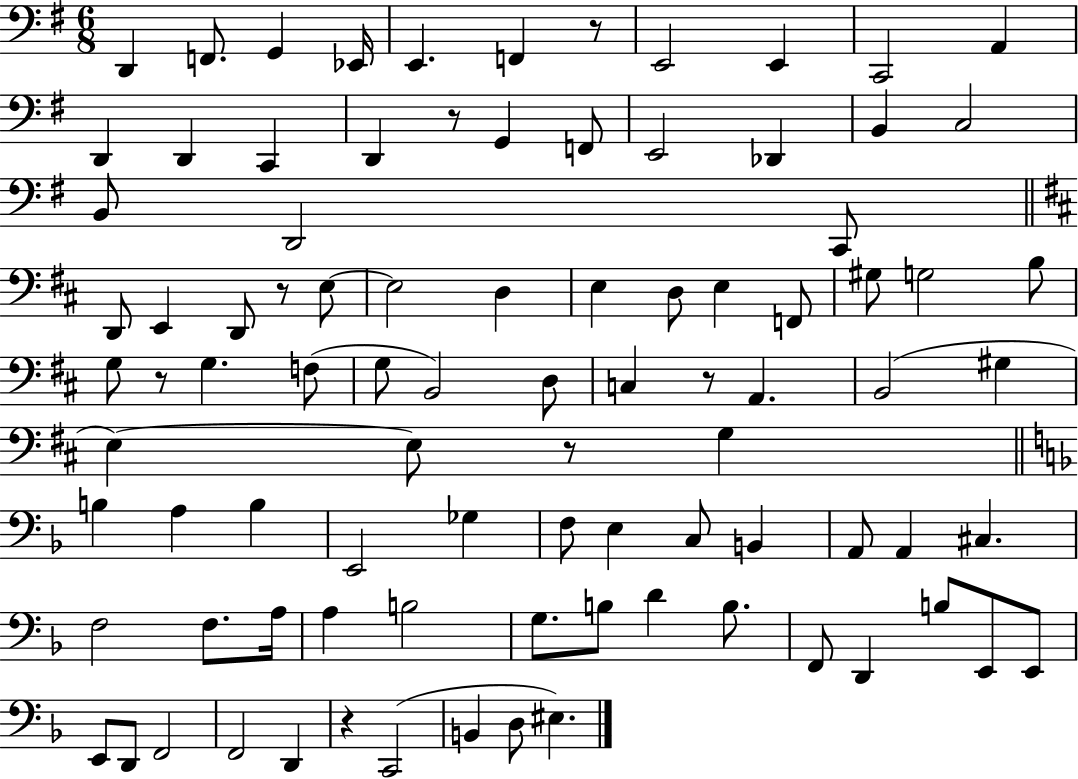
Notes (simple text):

D2/q F2/e. G2/q Eb2/s E2/q. F2/q R/e E2/h E2/q C2/h A2/q D2/q D2/q C2/q D2/q R/e G2/q F2/e E2/h Db2/q B2/q C3/h B2/e D2/h C2/e D2/e E2/q D2/e R/e E3/e E3/h D3/q E3/q D3/e E3/q F2/e G#3/e G3/h B3/e G3/e R/e G3/q. F3/e G3/e B2/h D3/e C3/q R/e A2/q. B2/h G#3/q E3/q E3/e R/e G3/q B3/q A3/q B3/q E2/h Gb3/q F3/e E3/q C3/e B2/q A2/e A2/q C#3/q. F3/h F3/e. A3/s A3/q B3/h G3/e. B3/e D4/q B3/e. F2/e D2/q B3/e E2/e E2/e E2/e D2/e F2/h F2/h D2/q R/q C2/h B2/q D3/e E#3/q.